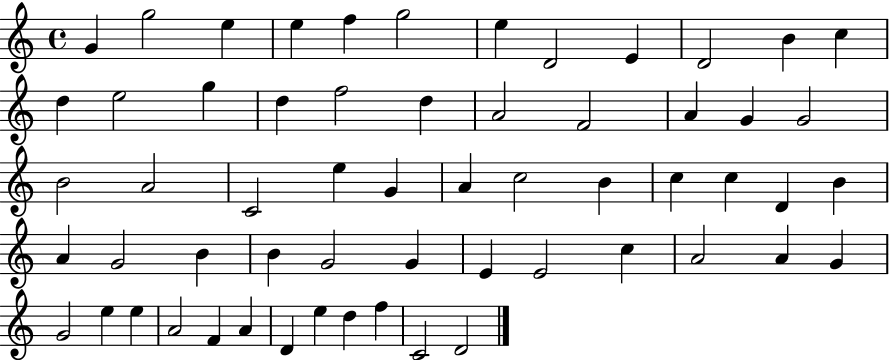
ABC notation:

X:1
T:
M:C
L:1/8
K:C
G2 g4 e2 | e2 f2 g4 | e2 D4 E2 | D4 B2 c2 |
d2 e4 g2 | d2 f4 d2 | A4 F4 | A2 G2 G4 |
B4 A4 | C4 e2 G2 | A2 c4 B2 | c2 c2 D2 B2 |
A2 G4 B2 | B2 G4 G2 | E2 E4 c2 | A4 A2 G2 |
G4 e2 e2 | A4 F2 A2 | D2 e2 d2 f2 | C4 D4 |]